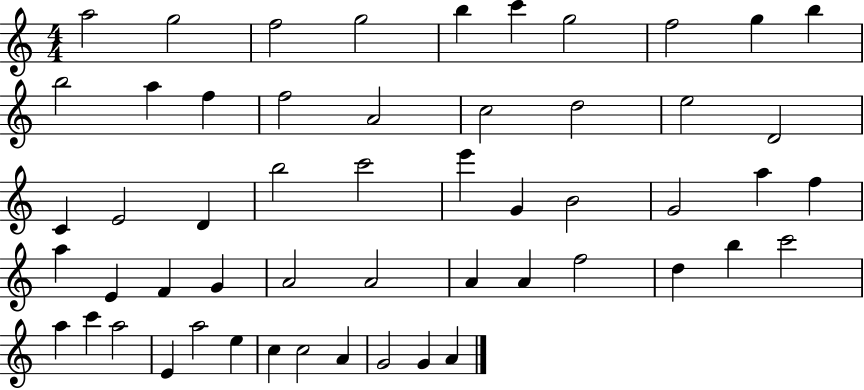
A5/h G5/h F5/h G5/h B5/q C6/q G5/h F5/h G5/q B5/q B5/h A5/q F5/q F5/h A4/h C5/h D5/h E5/h D4/h C4/q E4/h D4/q B5/h C6/h E6/q G4/q B4/h G4/h A5/q F5/q A5/q E4/q F4/q G4/q A4/h A4/h A4/q A4/q F5/h D5/q B5/q C6/h A5/q C6/q A5/h E4/q A5/h E5/q C5/q C5/h A4/q G4/h G4/q A4/q